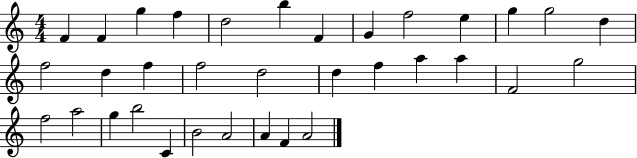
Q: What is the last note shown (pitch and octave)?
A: A4